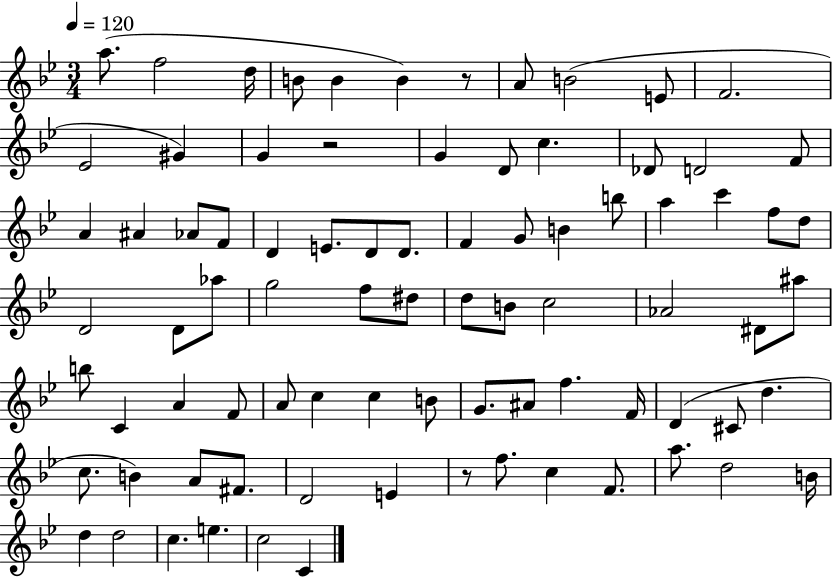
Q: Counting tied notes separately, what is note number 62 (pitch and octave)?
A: D5